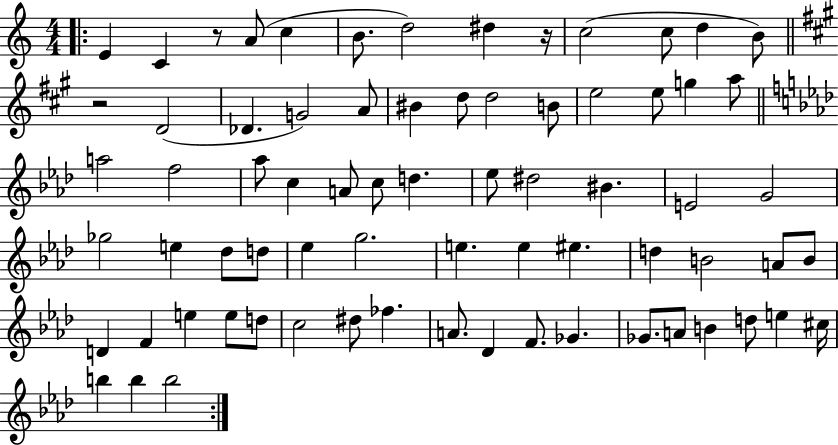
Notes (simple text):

E4/q C4/q R/e A4/e C5/q B4/e. D5/h D#5/q R/s C5/h C5/e D5/q B4/e R/h D4/h Db4/q. G4/h A4/e B#4/q D5/e D5/h B4/e E5/h E5/e G5/q A5/e A5/h F5/h Ab5/e C5/q A4/e C5/e D5/q. Eb5/e D#5/h B#4/q. E4/h G4/h Gb5/h E5/q Db5/e D5/e Eb5/q G5/h. E5/q. E5/q E#5/q. D5/q B4/h A4/e B4/e D4/q F4/q E5/q E5/e D5/e C5/h D#5/e Fb5/q. A4/e. Db4/q F4/e. Gb4/q. Gb4/e. A4/e B4/q D5/e E5/q C#5/s B5/q B5/q B5/h